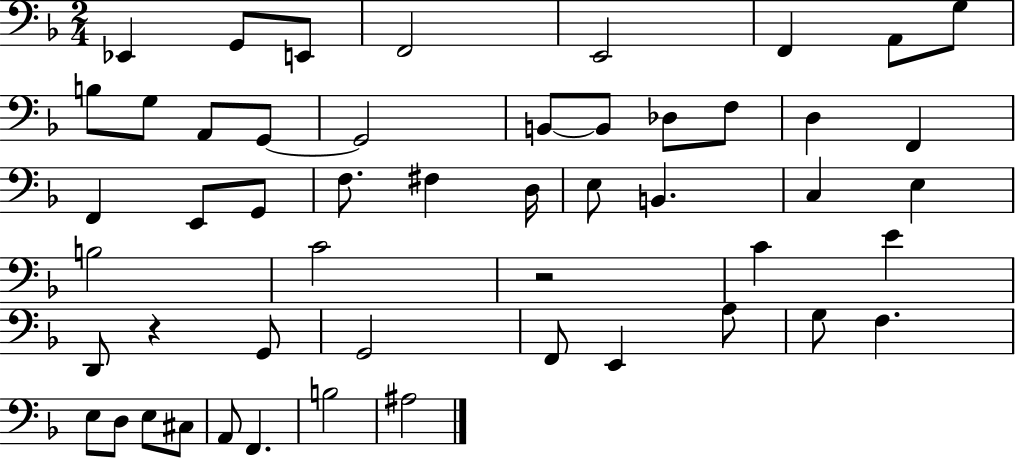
{
  \clef bass
  \numericTimeSignature
  \time 2/4
  \key f \major
  ees,4 g,8 e,8 | f,2 | e,2 | f,4 a,8 g8 | \break b8 g8 a,8 g,8~ | g,2 | b,8~ b,8 des8 f8 | d4 f,4 | \break f,4 e,8 g,8 | f8. fis4 d16 | e8 b,4. | c4 e4 | \break b2 | c'2 | r2 | c'4 e'4 | \break d,8 r4 g,8 | g,2 | f,8 e,4 a8 | g8 f4. | \break e8 d8 e8 cis8 | a,8 f,4. | b2 | ais2 | \break \bar "|."
}